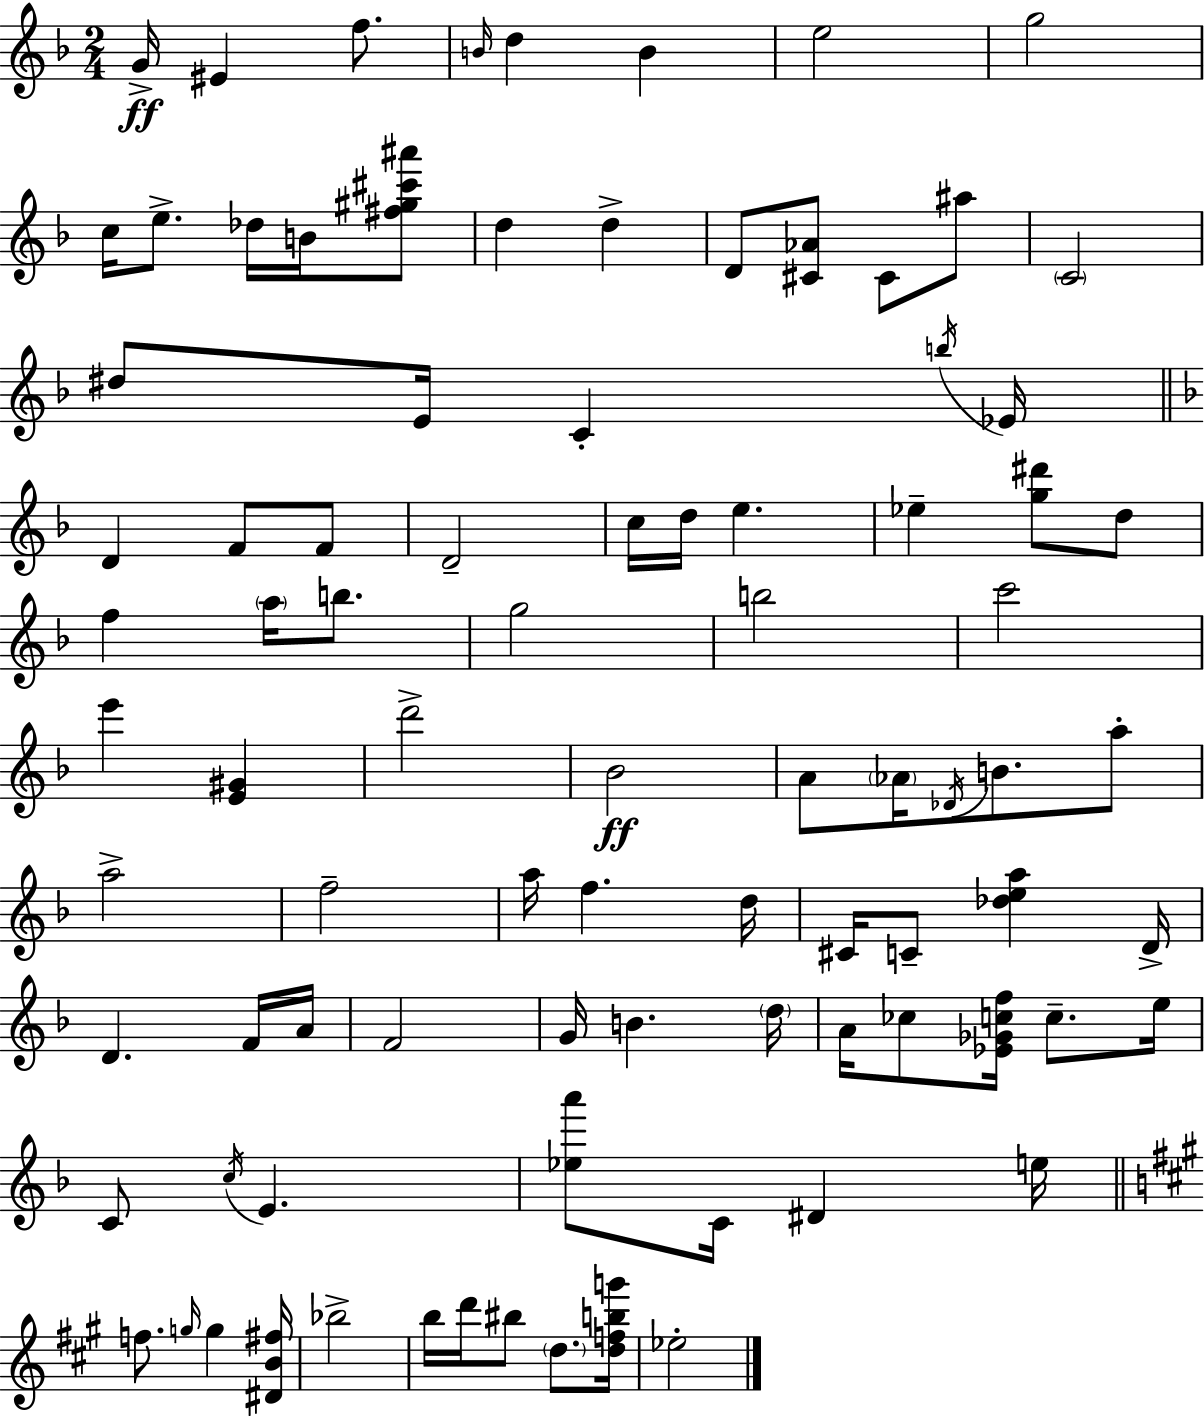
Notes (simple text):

G4/s E#4/q F5/e. {B4/s} D5/q B4/q E5/h G5/h C5/s E5/e. Db5/s B4/s [F#5,G#5,C#6,A#6]/e D5/q D5/q D4/e [C#4,Ab4]/e C#4/e A#5/e C4/h D#5/e E4/s C4/q {B5/s} Eb4/s D4/q F4/e F4/e D4/h C5/s D5/s E5/q. Eb5/q [G5,D#6]/e D5/e F5/q A5/s B5/e. G5/h B5/h C6/h E6/q [E4,G#4]/q D6/h Bb4/h A4/e Ab4/s {Db4/s} B4/e. A5/e A5/h F5/h A5/s F5/q. D5/s C#4/s C4/e [Db5,E5,A5]/q D4/s D4/q. F4/s A4/s F4/h G4/s B4/q. D5/s A4/s Cb5/e [Eb4,Gb4,C5,F5]/s C5/e. E5/s C4/e {C5/s} E4/q. [Eb5,A6]/e C4/s D#4/q E5/s F5/e. {G5/s} G5/q [D#4,B4,F#5]/s Bb5/h B5/s D6/s B#5/e D5/e. [D5,F5,B5,G6]/s Eb5/h